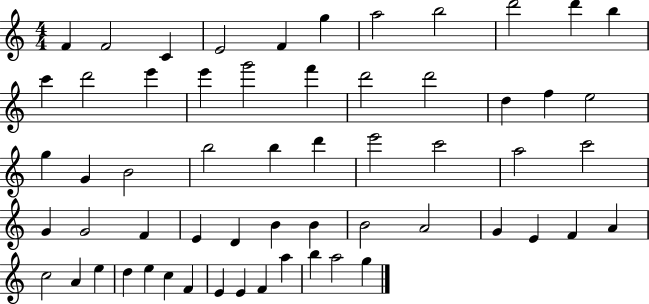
F4/q F4/h C4/q E4/h F4/q G5/q A5/h B5/h D6/h D6/q B5/q C6/q D6/h E6/q E6/q G6/h F6/q D6/h D6/h D5/q F5/q E5/h G5/q G4/q B4/h B5/h B5/q D6/q E6/h C6/h A5/h C6/h G4/q G4/h F4/q E4/q D4/q B4/q B4/q B4/h A4/h G4/q E4/q F4/q A4/q C5/h A4/q E5/q D5/q E5/q C5/q F4/q E4/q E4/q F4/q A5/q B5/q A5/h G5/q